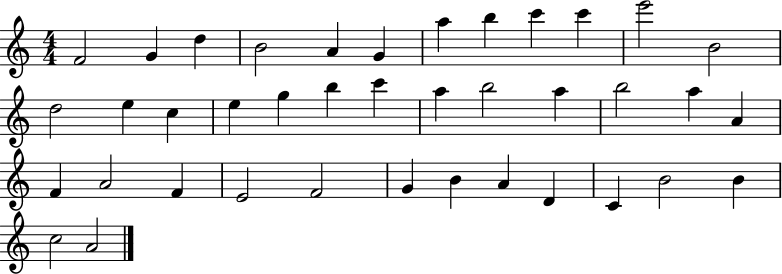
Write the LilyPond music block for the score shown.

{
  \clef treble
  \numericTimeSignature
  \time 4/4
  \key c \major
  f'2 g'4 d''4 | b'2 a'4 g'4 | a''4 b''4 c'''4 c'''4 | e'''2 b'2 | \break d''2 e''4 c''4 | e''4 g''4 b''4 c'''4 | a''4 b''2 a''4 | b''2 a''4 a'4 | \break f'4 a'2 f'4 | e'2 f'2 | g'4 b'4 a'4 d'4 | c'4 b'2 b'4 | \break c''2 a'2 | \bar "|."
}